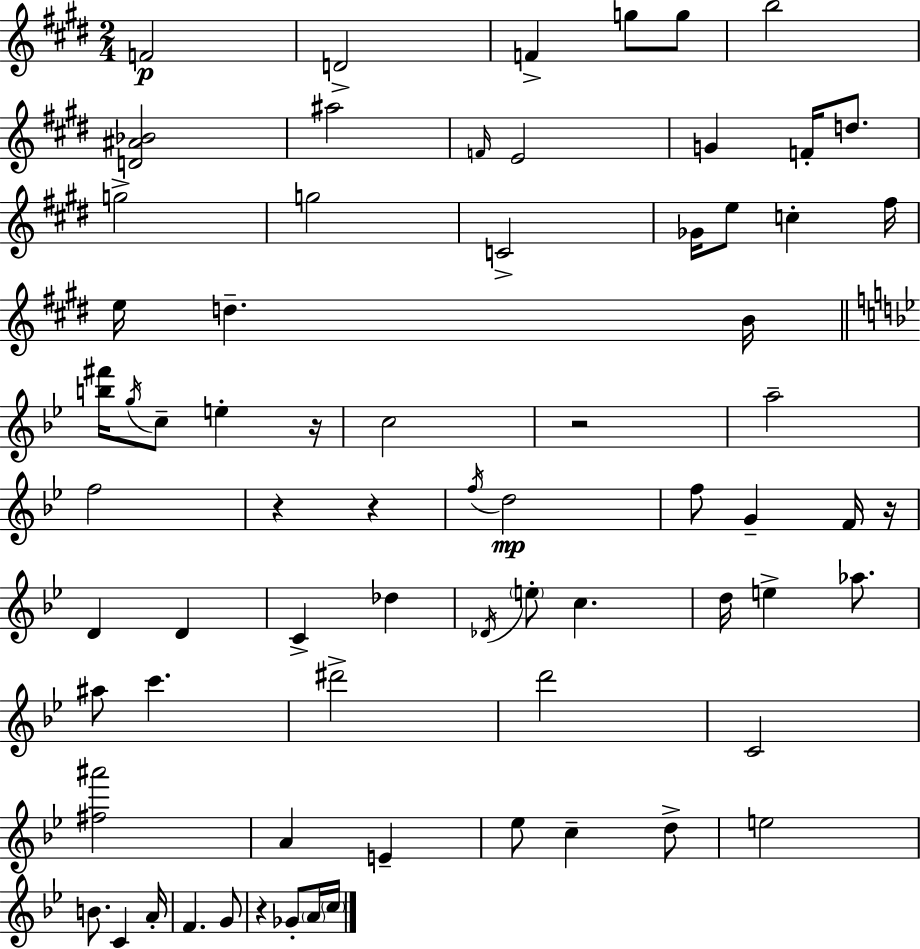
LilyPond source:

{
  \clef treble
  \numericTimeSignature
  \time 2/4
  \key e \major
  f'2\p | d'2-> | f'4-> g''8 g''8 | b''2 | \break <d' ais' bes'>2 | ais''2 | \grace { f'16 } e'2 | g'4 f'16-. d''8. | \break g''2-> | g''2 | c'2-> | ges'16 e''8 c''4-. fis''16 | \break e''16 d''4.-- b'16 | \bar "||" \break \key g \minor <b'' fis'''>16 \acciaccatura { g''16 } c''8-- e''4-. r16 | c''2 | r2 | a''2-- | \break f''2 | r4 r4 | \acciaccatura { f''16 } d''2\mp | f''8 g'4-- f'16 r16 | \break d'4 d'4 | c'4-> des''4 | \acciaccatura { des'16 } \parenthesize e''8-. c''4. | d''16 e''4-> aes''8. | \break ais''8 c'''4. | dis'''2-> | d'''2 | c'2 | \break <fis'' ais'''>2 | a'4 e'4-- | ees''8 c''4-- d''8-> | e''2 | \break b'8. c'4 a'16-. | f'4. g'8 | r4 ges'8-. \parenthesize a'16 \parenthesize c''16 | \bar "|."
}